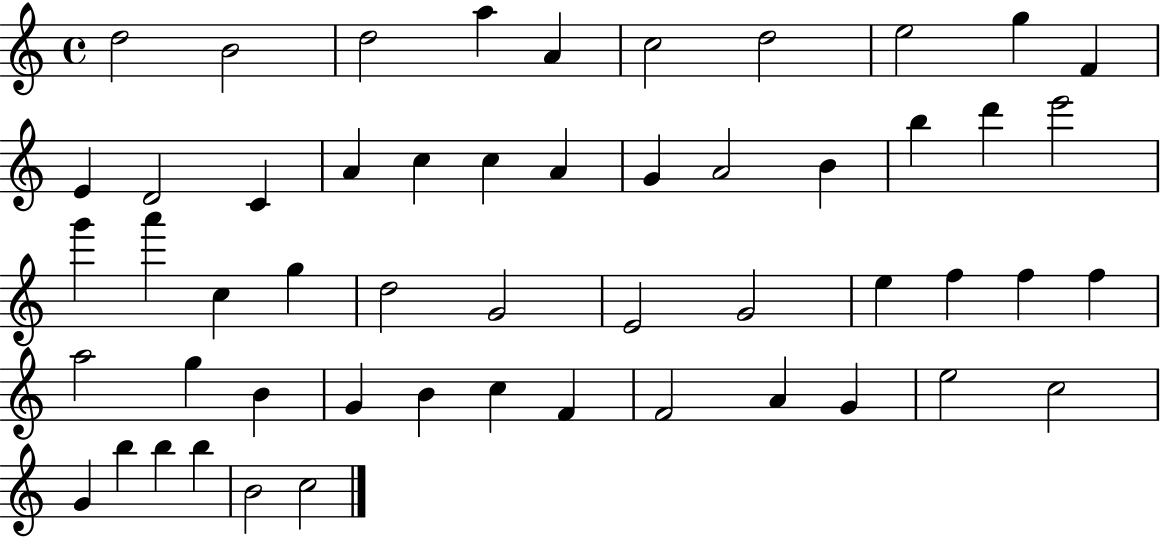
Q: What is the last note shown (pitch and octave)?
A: C5